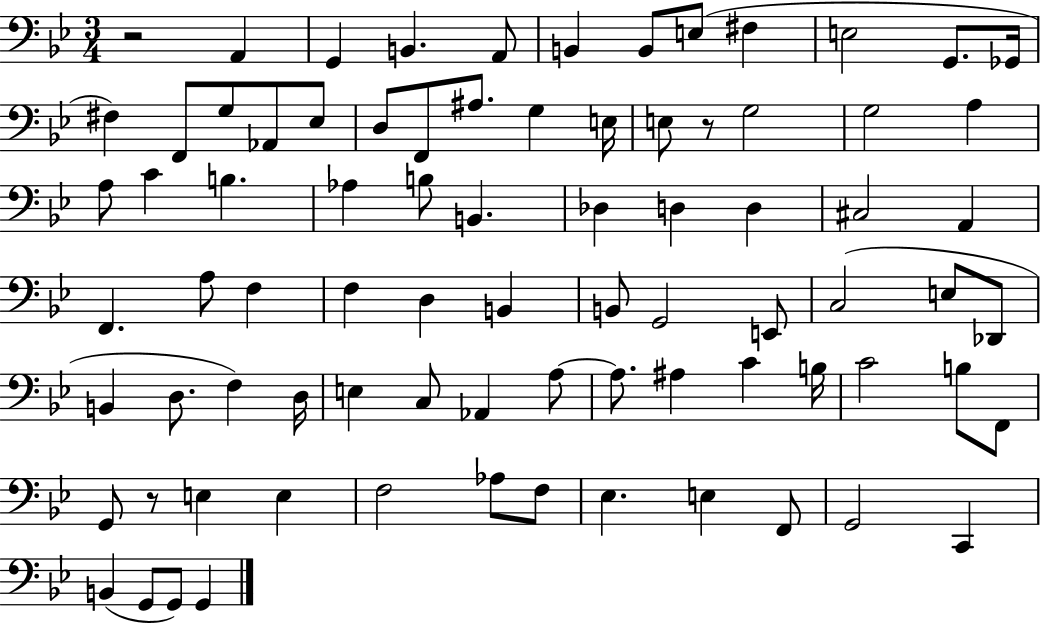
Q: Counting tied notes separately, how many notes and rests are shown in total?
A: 81